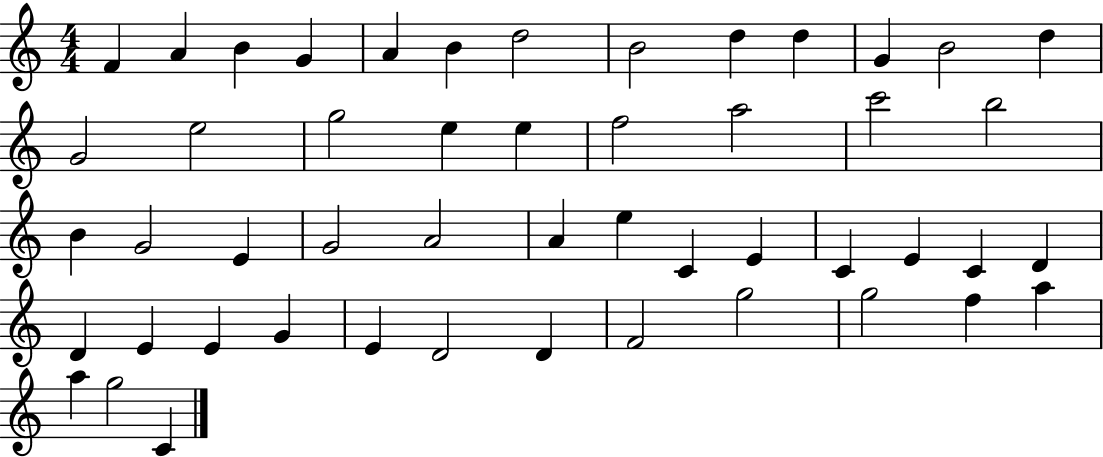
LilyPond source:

{
  \clef treble
  \numericTimeSignature
  \time 4/4
  \key c \major
  f'4 a'4 b'4 g'4 | a'4 b'4 d''2 | b'2 d''4 d''4 | g'4 b'2 d''4 | \break g'2 e''2 | g''2 e''4 e''4 | f''2 a''2 | c'''2 b''2 | \break b'4 g'2 e'4 | g'2 a'2 | a'4 e''4 c'4 e'4 | c'4 e'4 c'4 d'4 | \break d'4 e'4 e'4 g'4 | e'4 d'2 d'4 | f'2 g''2 | g''2 f''4 a''4 | \break a''4 g''2 c'4 | \bar "|."
}